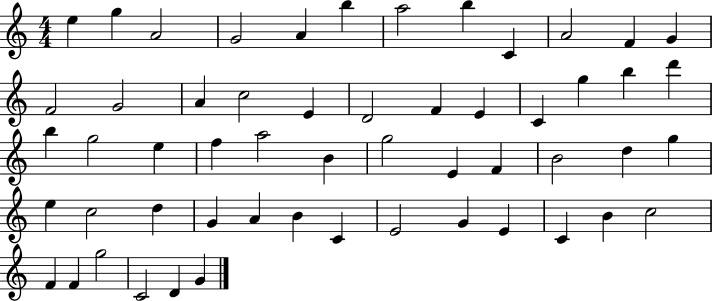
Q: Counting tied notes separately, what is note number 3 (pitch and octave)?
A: A4